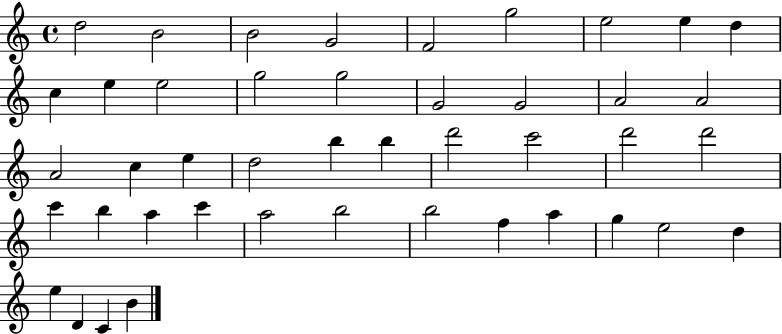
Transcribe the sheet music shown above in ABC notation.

X:1
T:
M:C
L:1/8
K:C
d4 B4 | B4 G4 | F4 g4 | e4 e2 d2 |
c2 e2 e4 | g4 g4 | G4 G4 | A4 A4 |
A4 c2 e2 | d4 b2 b2 | d'4 c'4 | d'4 d'4 |
c'2 b2 a2 c'2 | a4 b4 | b4 f2 a2 | g2 e4 d2 |
e2 D2 C2 B2 |]